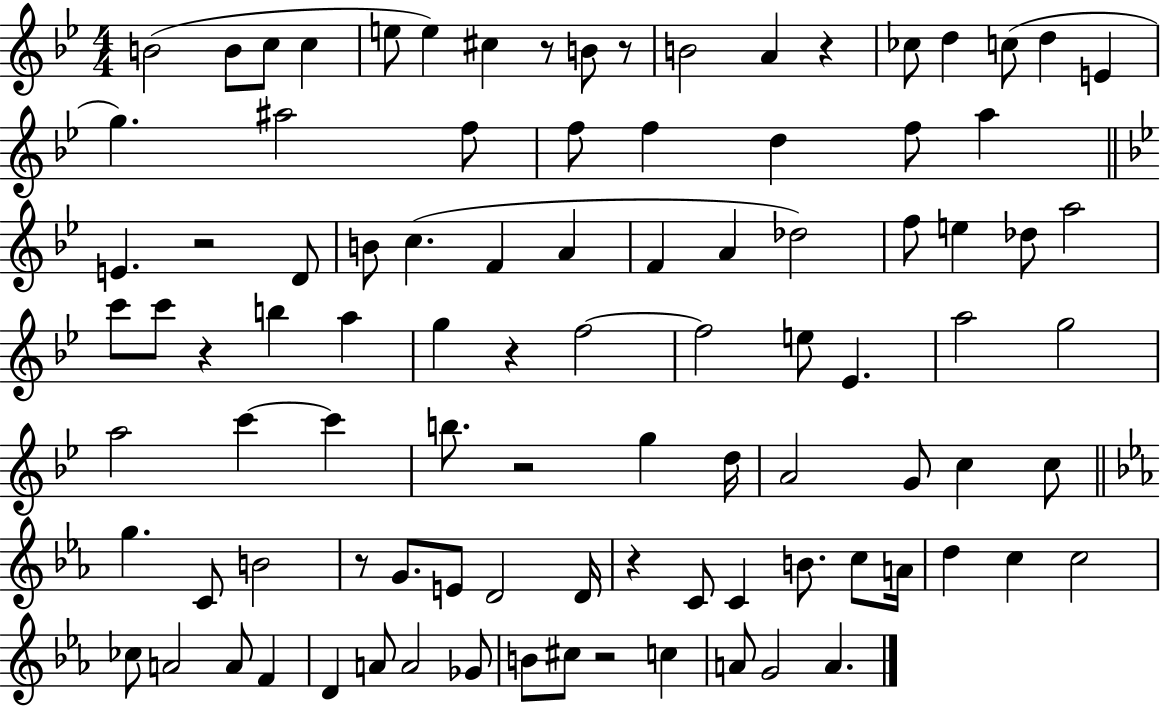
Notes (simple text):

B4/h B4/e C5/e C5/q E5/e E5/q C#5/q R/e B4/e R/e B4/h A4/q R/q Cb5/e D5/q C5/e D5/q E4/q G5/q. A#5/h F5/e F5/e F5/q D5/q F5/e A5/q E4/q. R/h D4/e B4/e C5/q. F4/q A4/q F4/q A4/q Db5/h F5/e E5/q Db5/e A5/h C6/e C6/e R/q B5/q A5/q G5/q R/q F5/h F5/h E5/e Eb4/q. A5/h G5/h A5/h C6/q C6/q B5/e. R/h G5/q D5/s A4/h G4/e C5/q C5/e G5/q. C4/e B4/h R/e G4/e. E4/e D4/h D4/s R/q C4/e C4/q B4/e. C5/e A4/s D5/q C5/q C5/h Cb5/e A4/h A4/e F4/q D4/q A4/e A4/h Gb4/e B4/e C#5/e R/h C5/q A4/e G4/h A4/q.